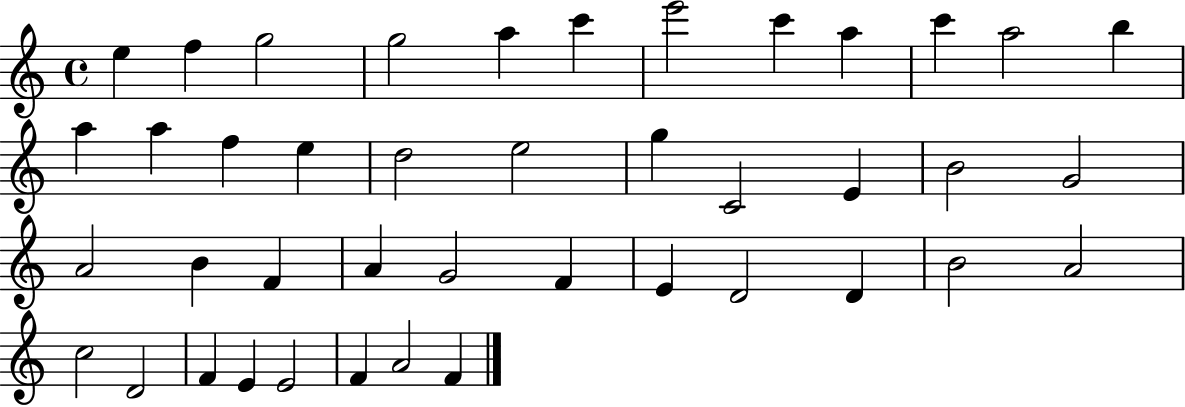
{
  \clef treble
  \time 4/4
  \defaultTimeSignature
  \key c \major
  e''4 f''4 g''2 | g''2 a''4 c'''4 | e'''2 c'''4 a''4 | c'''4 a''2 b''4 | \break a''4 a''4 f''4 e''4 | d''2 e''2 | g''4 c'2 e'4 | b'2 g'2 | \break a'2 b'4 f'4 | a'4 g'2 f'4 | e'4 d'2 d'4 | b'2 a'2 | \break c''2 d'2 | f'4 e'4 e'2 | f'4 a'2 f'4 | \bar "|."
}